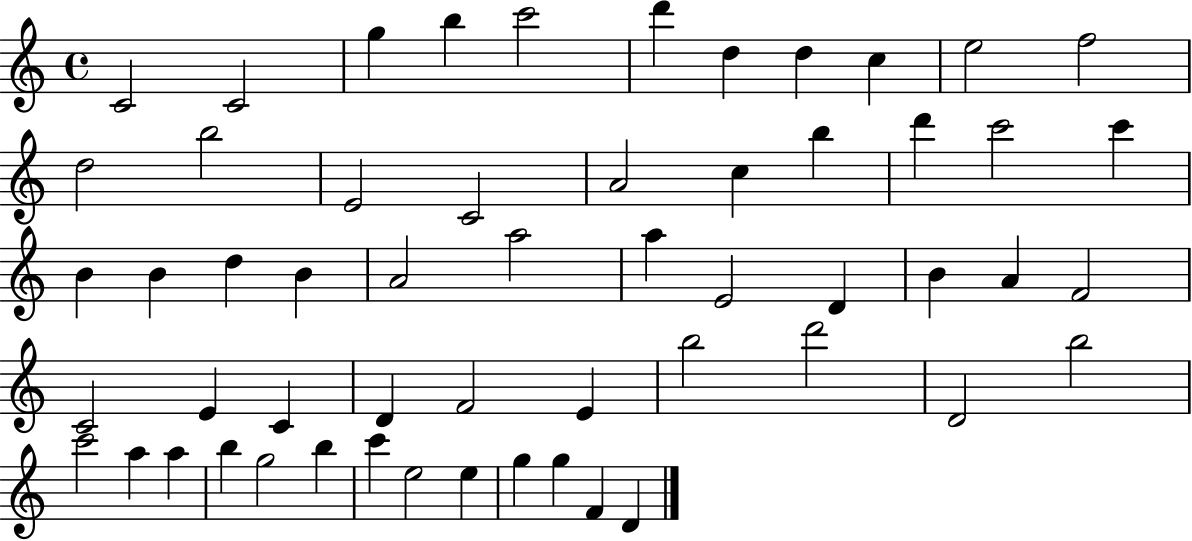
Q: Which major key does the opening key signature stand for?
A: C major